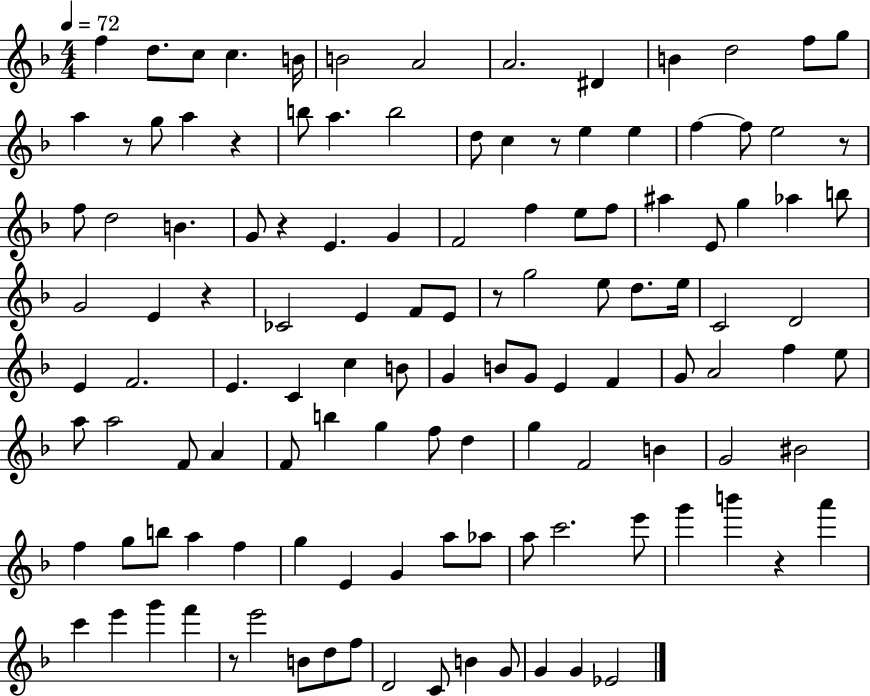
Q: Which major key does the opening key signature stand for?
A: F major